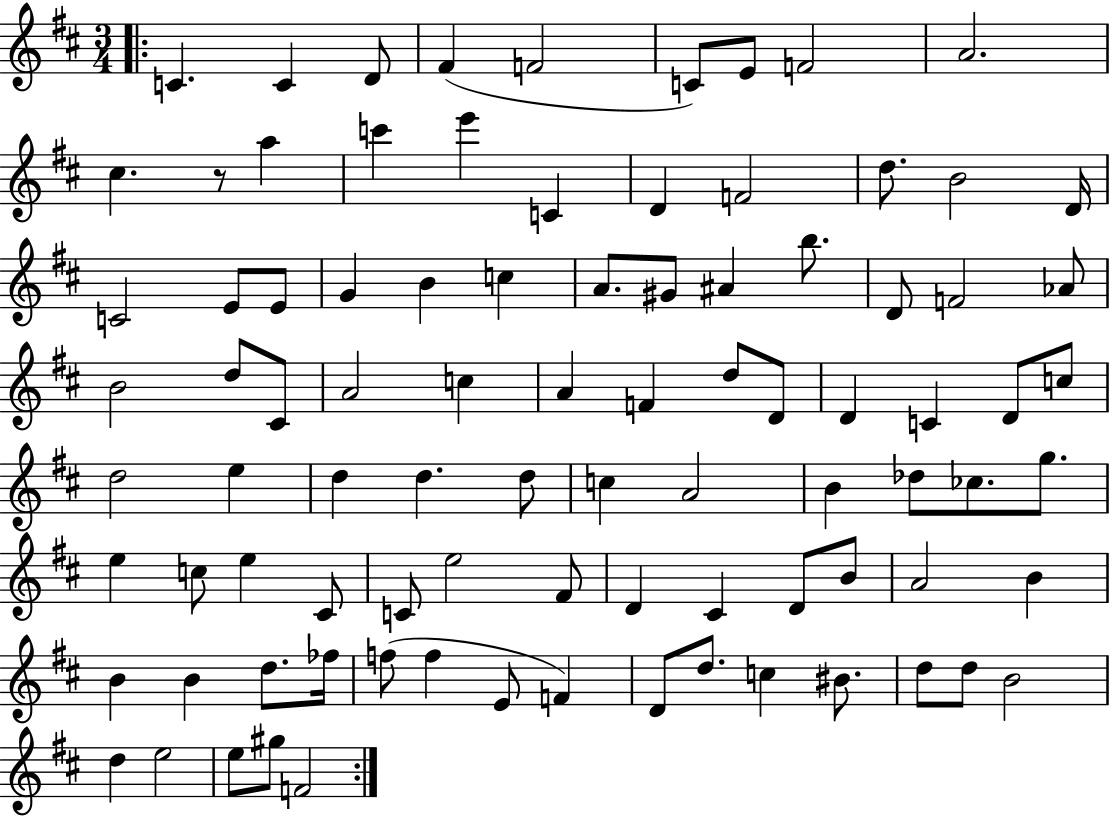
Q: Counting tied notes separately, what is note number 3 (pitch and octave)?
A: D4